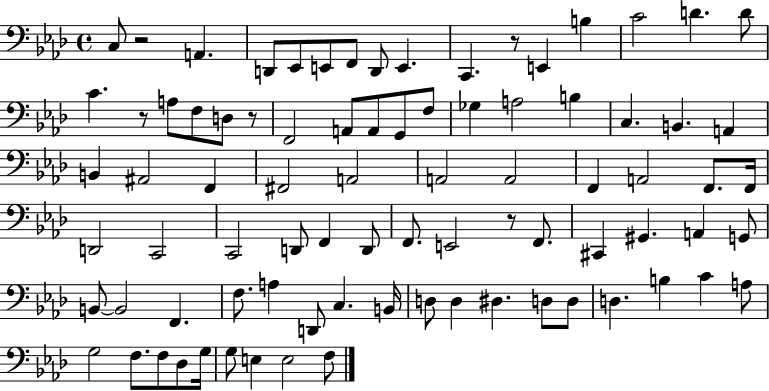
{
  \clef bass
  \time 4/4
  \defaultTimeSignature
  \key aes \major
  c8 r2 a,4. | d,8 ees,8 e,8 f,8 d,8 e,4. | c,4. r8 e,4 b4 | c'2 d'4. d'8 | \break c'4. r8 a8 f8 d8 r8 | f,2 a,8 a,8 g,8 f8 | ges4 a2 b4 | c4. b,4. a,4 | \break b,4 ais,2 f,4 | fis,2 a,2 | a,2 a,2 | f,4 a,2 f,8. f,16 | \break d,2 c,2 | c,2 d,8 f,4 d,8 | f,8. e,2 r8 f,8. | cis,4 gis,4. a,4 g,8 | \break b,8~ b,2 f,4. | f8. a4 d,8 c4. b,16 | d8 d4 dis4. d8 d8 | d4. b4 c'4 a8 | \break g2 f8. f8 des8 g16 | g8 e4 e2 f8 | \bar "|."
}